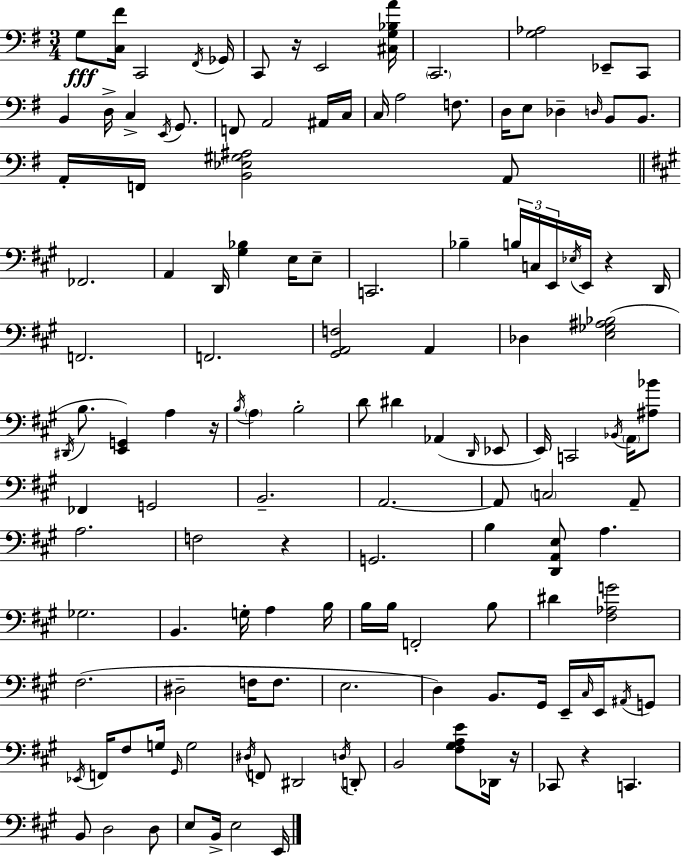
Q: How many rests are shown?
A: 6